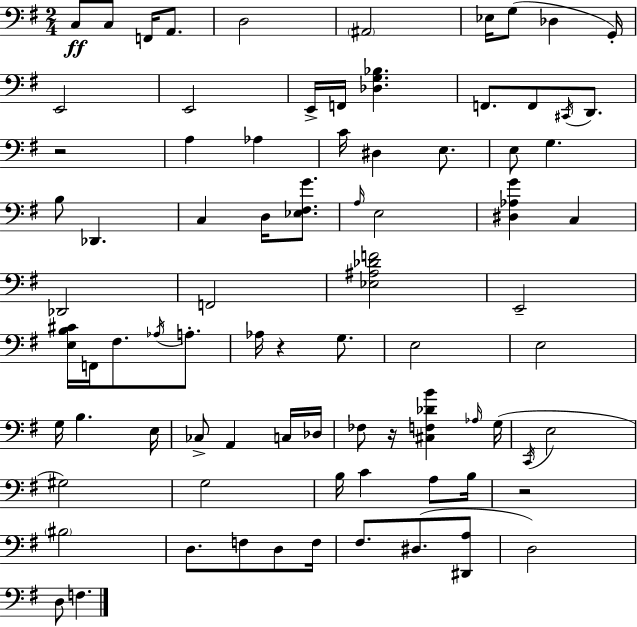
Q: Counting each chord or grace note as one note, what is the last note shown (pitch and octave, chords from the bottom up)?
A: F3